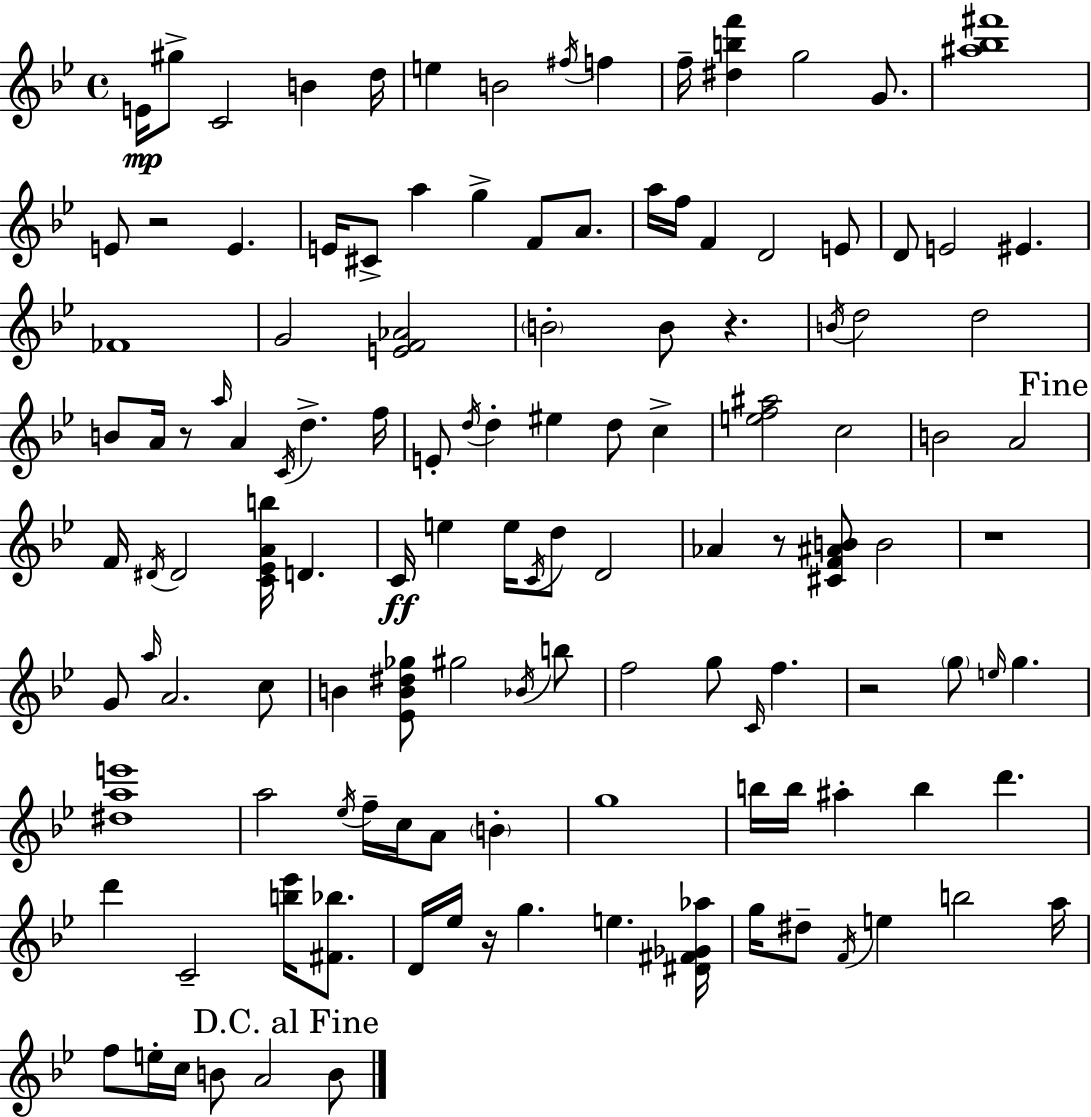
X:1
T:
M:C
L:1/8
K:Bb
!mp!=E/2 !accent!^g C4 =B2 d/2 | =e2 =B4 {/^f/2} =f2 | !tenuto!f/2 [^d=bf']2 g4 G3/2 | [^ab^f']8 |
=E z4 =E3 | =E/2 !accent!^C a2 !accent!g2 F A3/2 | a/2 f/2 F2 D4 =E | D =E4 ^E3 |
_F8 | G4 [=EF_A]4 | .=B4 =B z3 | {/=B/2} d4 d4 |
=B A/2 z {a/2} A2 {/C/2} !accent!d3 f/2 | .=E {/d/2} .d2 ^e2 d !accent!c2 | [=ef^a]4 c4 | =B4 A4 "^Fine"|
F/2 {/^D/2} ^D4 [CEA=b]/2 =D3 | !ff!C/2 =e2 =e/2 {/C/2} d D4 | _A2 z [^CF^A=B] =B4 | z8 |
G {a/2} A6 c | =B2 [E=B^d_g] ^g4 {/_B/2} =b | f4 g {C/2} f3 | z4 g {=e/2} g3 |
[^da=e']8 | a4 {/e/2} !tenuto!f/2 c/2 A .=B2 | g8 | =b/2 =b/2 .^a2 =b2 d'3 |
d'2 !tenuto!C4 [=be']/2 [^F_b]3/2 | D/2 e/2 z/2 g3 =e3 [^D^F_G_a]/2 | g/2 !tenuto!^d {/F/2} =e2 =b4 a/2 | f .=e/2 c/2 =B A4 =B "^D.C. al Fine"|]